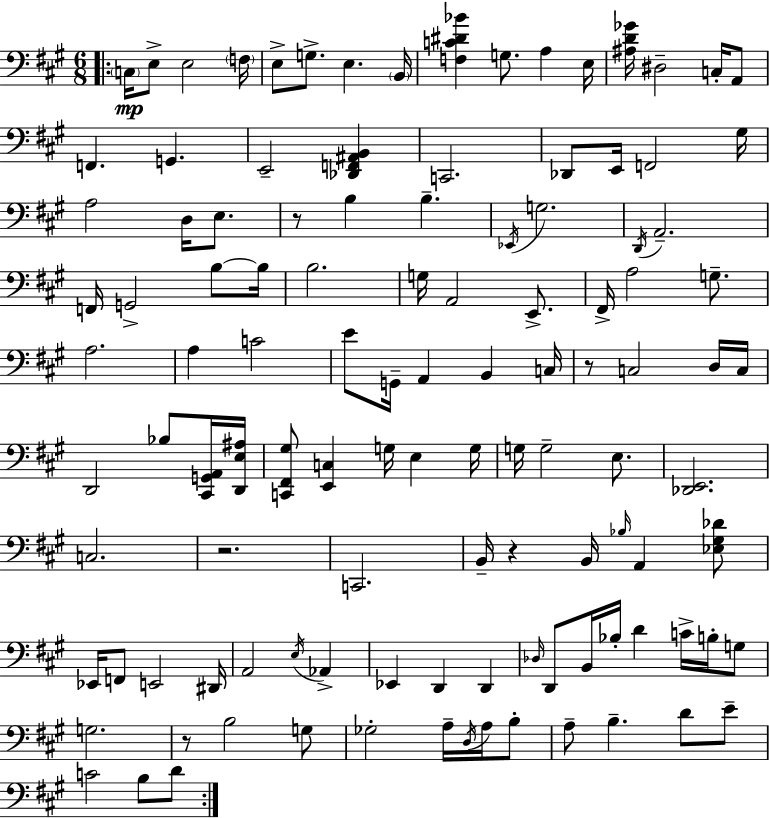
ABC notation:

X:1
T:
M:6/8
L:1/8
K:A clef=bass
|: !mp!=C,/2 !accent!E, E,4 =F,/2 | !accent!E, !accent!=G,3/2 E,3 B,,/2 | [=F,=C^D_B]2 =G,3/2 A,2 E,/2 | [^A,D_G]/2 !tenuto!^D,4 .=C,/2 =A,, |
=F,,3 =G,,3 | !tenuto!E,,4 [_D,,=F,,^A,,B,,]2 | =C,,6 | _D,, E,,/2 =F,,4 G,/2 |
A,4 D,/2 E,3/2 | z B,2 !tenuto!B,3 | {/_E,,/2} =G,6 | {/D,,/2} !tenuto!A,,6 |
=F,,/2 !accent!=G,,4 B,- B,/2 | B,6 | =G,/2 A,,4 !accent!E,,3/2 | !accent!F,,/2 A,4 !tenuto!=G,3/2 |
A,6 | A,2 =C4 | E !tenuto!=G,,/2 A,,2 B,,2 =C,/2 | z =C,4 D,/2 =C,/2 |
D,,4 _B, [C,,=G,,A,,]/2 [D,,E,^A,]/2 | [=C,,F,,G,] [E,,=C,]2 =G,/2 E,2 =G,/2 | =G,/2 !tenuto!=G,4 E,3/2 | [_D,,E,,]6 |
=C,6 | z6 | =C,,6 | !tenuto!B,,/2 z2 B,,/2 {_B,/2} A,,2 [_E,G,_D] |
_E,,/2 =F,, =E,,4 ^D,,/2 | A,,4 {/E,/2} !accent!_A,,2 | _E,,2 D,,2 D,,2 | {_D,/2} =D,, B,,/2 ._B,/2 =D2 !accent!=C/2 .=B,/2 =G, |
=G,6 | z B,4 =G, | ._G,4 !tenuto!A,/2 {/D,/2} A,/2 .B, | !tenuto!A, !tenuto!B,3 D !tenuto!E |
=C4 B, D :|